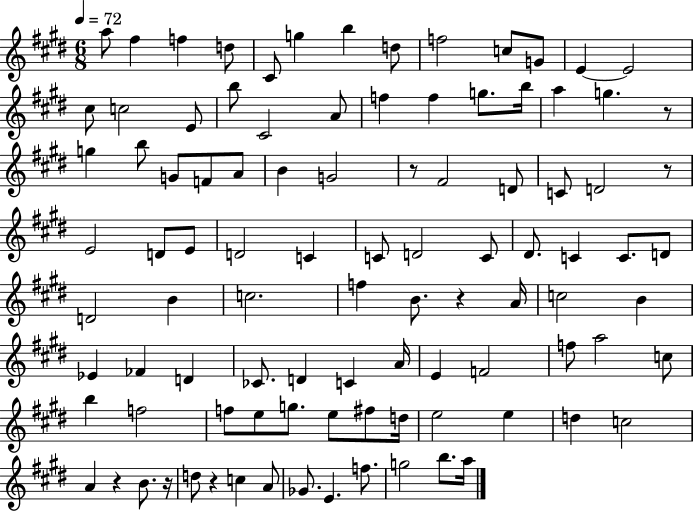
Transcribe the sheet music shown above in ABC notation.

X:1
T:
M:6/8
L:1/8
Q:1/4=72
K:E
a f2 =f2 =d | C =g2 b2 =d | =f4 =c =G | E2- E4 |
c =c4 E | b C4 A | =f2 =f2 =g3/2 b/2 | a2 =g3 z |
=g2 b =G =F A | B2 =G4 | z F4 =D | =C =D4 z |
E4 =D E | =D4 =C2 | =C =D4 =C | D3/2 =C2 =C3/2 =D |
=D4 B2 | =c6 | =f2 B3/2 z2 A/2 | =c4 B2 |
_E2 _F2 =D2 | _C3/2 =D2 =C2 A/2 | E2 =F4 | =f a4 =c |
b2 =f4 | =f e =g3/2 e ^f =d/2 | e4 e2 | =d2 =c4 |
A2 z2 B3/2 z/2 | =d z2 =c2 A | _G3/2 E3 =f3/2 | =g4 b3/2 a/2 |]